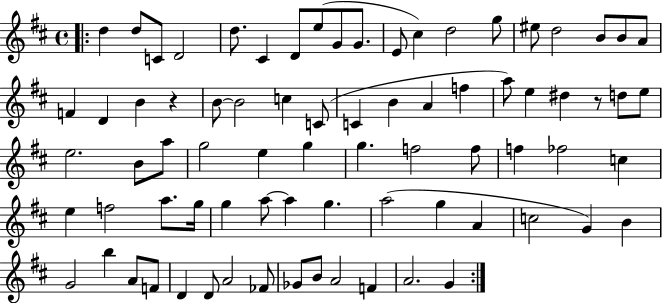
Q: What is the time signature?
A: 4/4